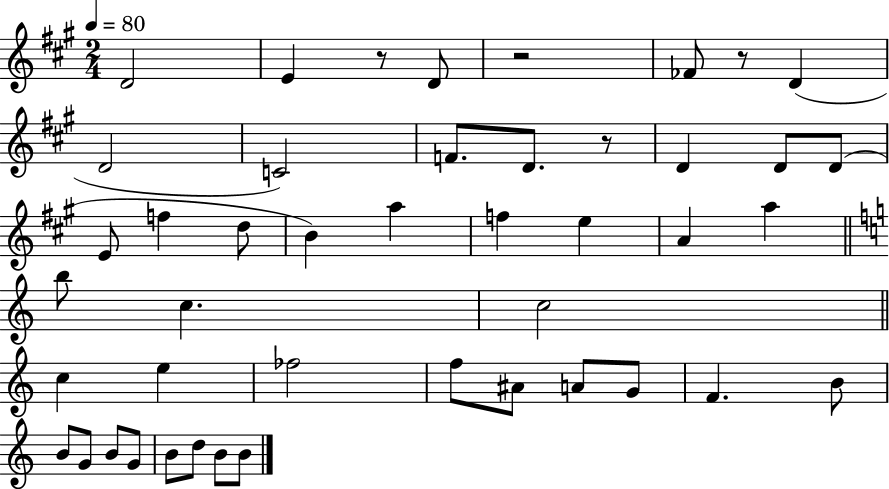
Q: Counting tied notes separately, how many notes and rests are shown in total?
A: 45